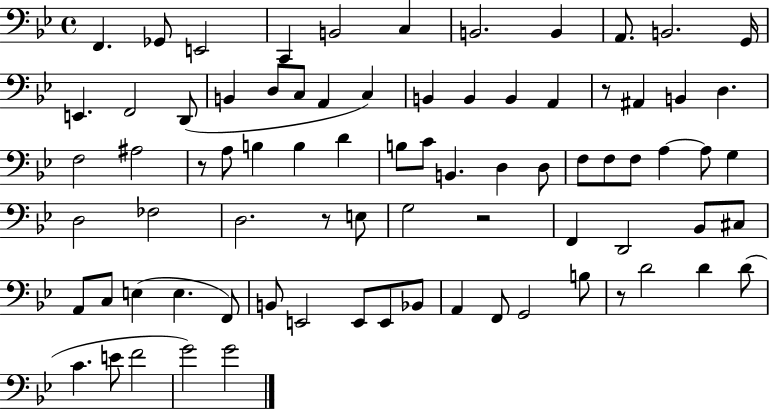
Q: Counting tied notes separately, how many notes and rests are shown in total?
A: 79